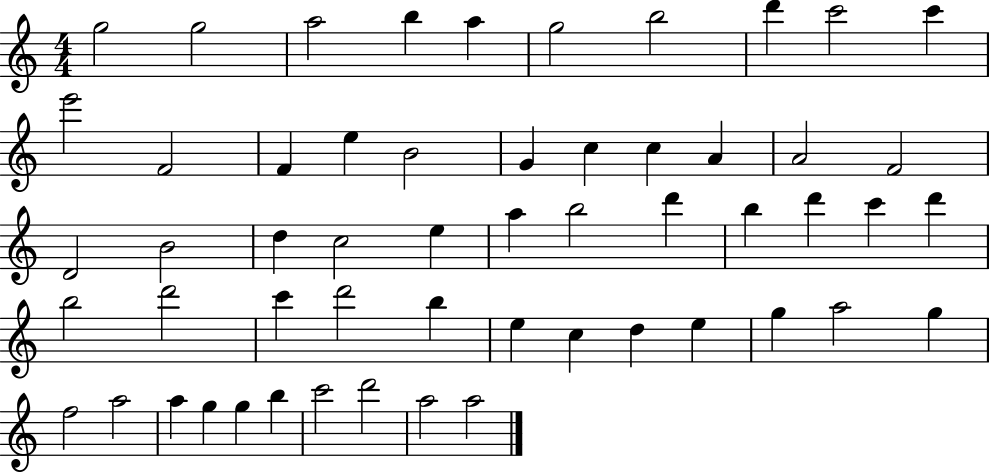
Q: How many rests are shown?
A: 0